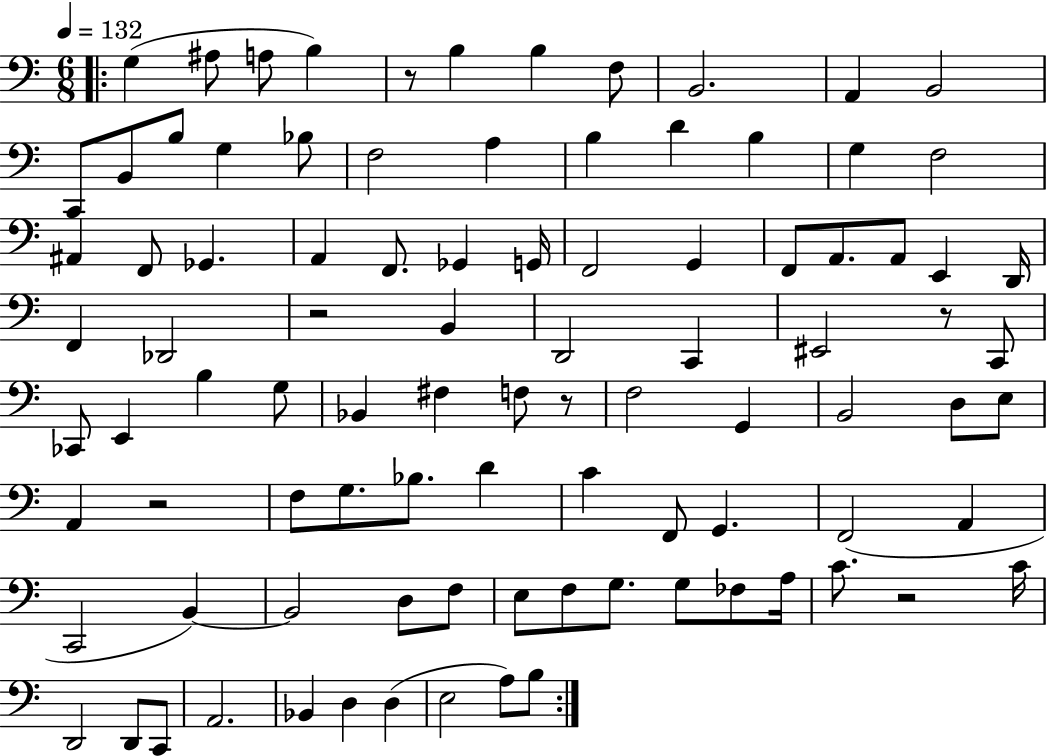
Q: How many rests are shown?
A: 6